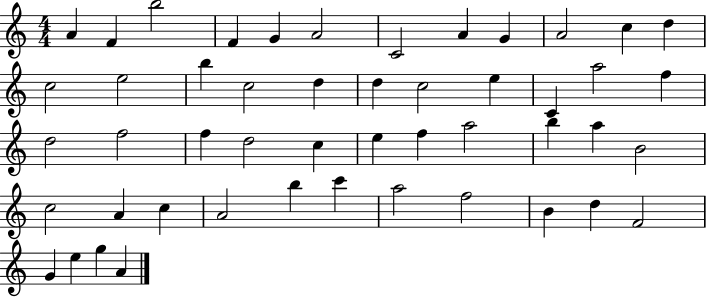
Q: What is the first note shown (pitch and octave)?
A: A4